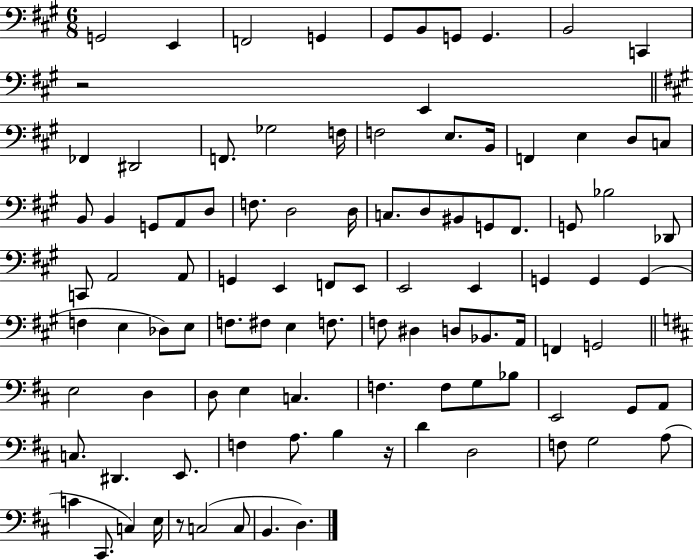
G2/h E2/q F2/h G2/q G#2/e B2/e G2/e G2/q. B2/h C2/q R/h E2/q Fb2/q D#2/h F2/e. Gb3/h F3/s F3/h E3/e. B2/s F2/q E3/q D3/e C3/e B2/e B2/q G2/e A2/e D3/e F3/e. D3/h D3/s C3/e. D3/e B#2/e G2/e F#2/e. G2/e Bb3/h Db2/e C2/e A2/h A2/e G2/q E2/q F2/e E2/e E2/h E2/q G2/q G2/q G2/q F3/q E3/q Db3/e E3/e F3/e. F#3/e E3/q F3/e. F3/e D#3/q D3/e Bb2/e. A2/s F2/q G2/h E3/h D3/q D3/e E3/q C3/q. F3/q. F3/e G3/e Bb3/e E2/h G2/e A2/e C3/e. D#2/q. E2/e. F3/q A3/e. B3/q R/s D4/q D3/h F3/e G3/h A3/e C4/q C#2/e. C3/q E3/s R/e C3/h C3/e B2/q. D3/q.